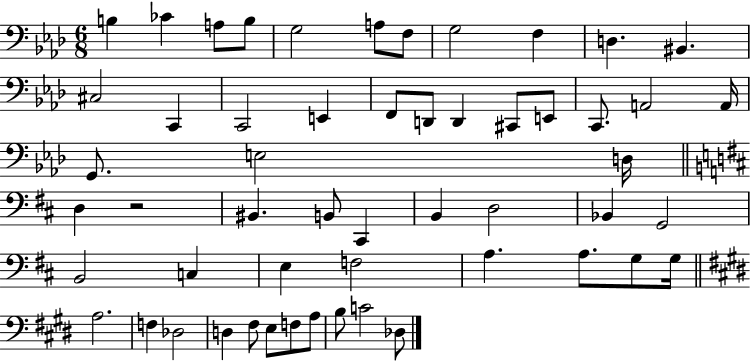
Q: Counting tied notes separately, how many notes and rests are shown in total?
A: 54